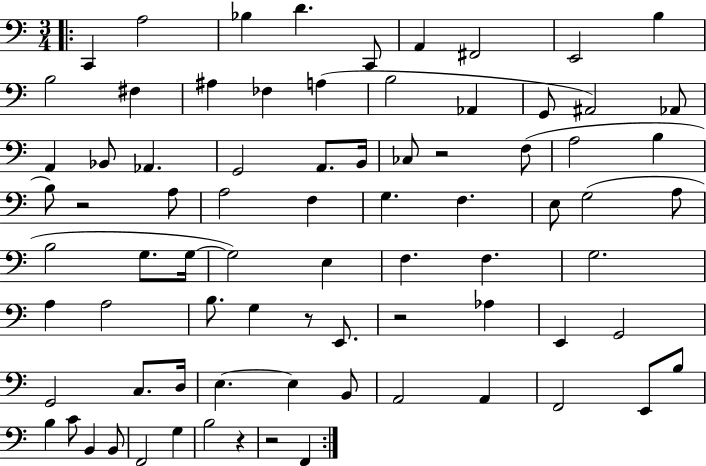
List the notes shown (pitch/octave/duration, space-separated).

C2/q A3/h Bb3/q D4/q. C2/e A2/q F#2/h E2/h B3/q B3/h F#3/q A#3/q Fb3/q A3/q B3/h Ab2/q G2/e A#2/h Ab2/e A2/q Bb2/e Ab2/q. G2/h A2/e. B2/s Cb3/e R/h F3/e A3/h B3/q B3/e R/h A3/e A3/h F3/q G3/q. F3/q. E3/e G3/h A3/e B3/h G3/e. G3/s G3/h E3/q F3/q. F3/q. G3/h. A3/q A3/h B3/e. G3/q R/e E2/e. R/h Ab3/q E2/q G2/h G2/h C3/e. D3/s E3/q. E3/q B2/e A2/h A2/q F2/h E2/e B3/e B3/q C4/e B2/q B2/e F2/h G3/q B3/h R/q R/h F2/q